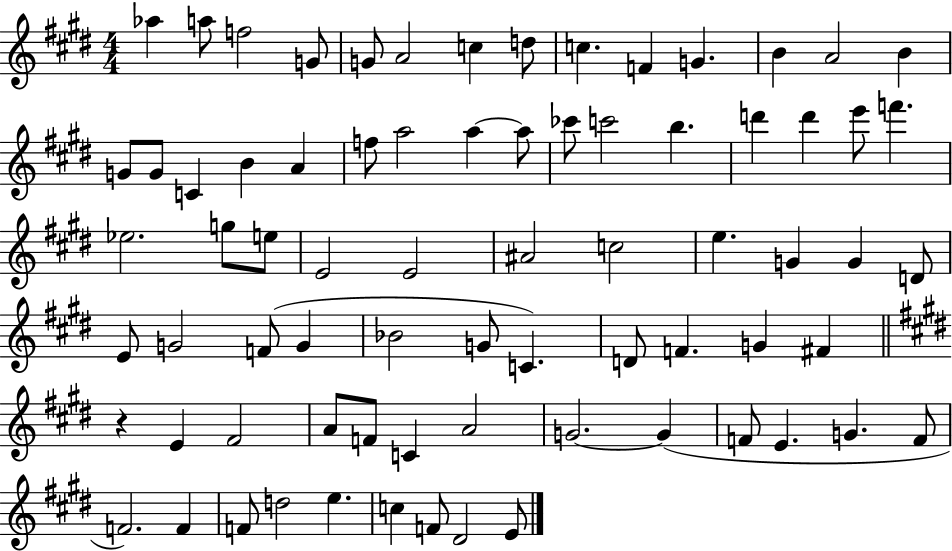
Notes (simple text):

Ab5/q A5/e F5/h G4/e G4/e A4/h C5/q D5/e C5/q. F4/q G4/q. B4/q A4/h B4/q G4/e G4/e C4/q B4/q A4/q F5/e A5/h A5/q A5/e Cb6/e C6/h B5/q. D6/q D6/q E6/e F6/q. Eb5/h. G5/e E5/e E4/h E4/h A#4/h C5/h E5/q. G4/q G4/q D4/e E4/e G4/h F4/e G4/q Bb4/h G4/e C4/q. D4/e F4/q. G4/q F#4/q R/q E4/q F#4/h A4/e F4/e C4/q A4/h G4/h. G4/q F4/e E4/q. G4/q. F4/e F4/h. F4/q F4/e D5/h E5/q. C5/q F4/e D#4/h E4/e